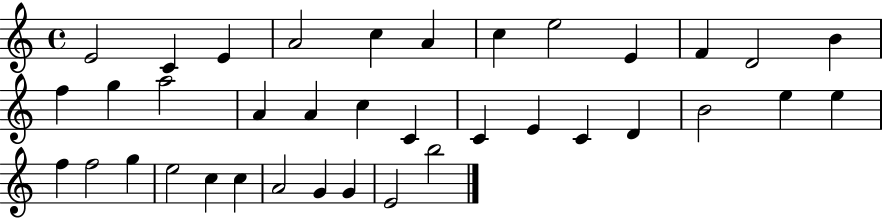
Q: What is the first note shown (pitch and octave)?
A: E4